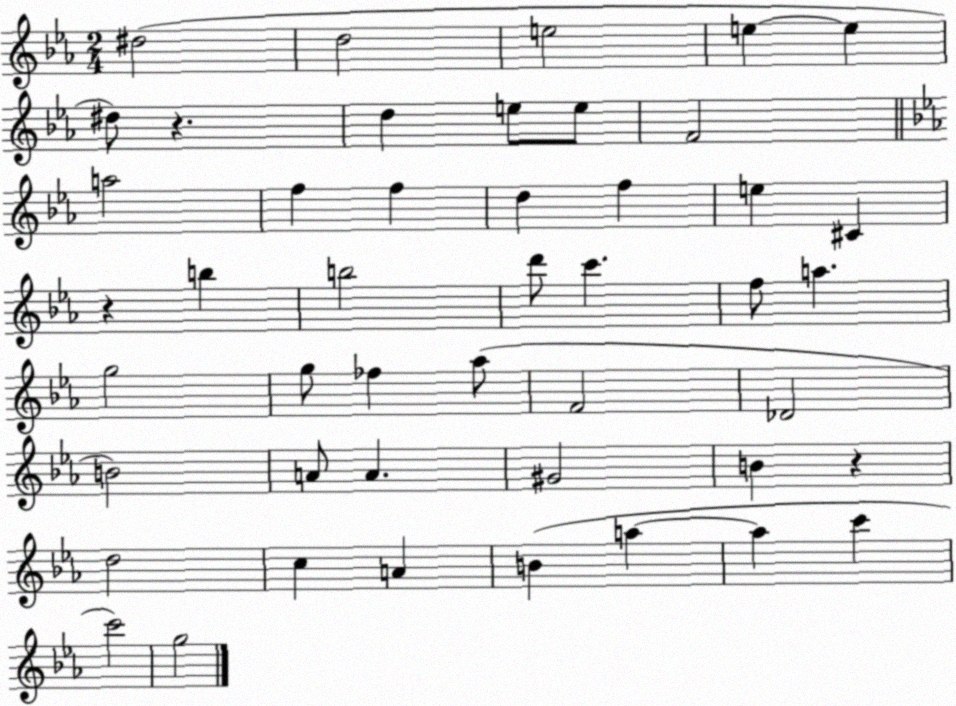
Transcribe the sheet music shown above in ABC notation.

X:1
T:
M:2/4
L:1/8
K:Eb
(^d4 | d4 | =e4 | =e2- =e2 |
^d) z3 | d2 =e =e | F4 ||
K:Cm
=a4 | f2 f2 | d2 f2 | =e2 ^C2 |
z2 =b2 | =b4 | d' c'3 | f =a3 |
g4 | g _f2 (a | F4 | _D4 |
=B4) | =A =A3 | ^G4 | =B2 z2 |
d4 | c2 =A2 | (=B2 =a2- | =a2 c'2 |
c'4) | g4 |]